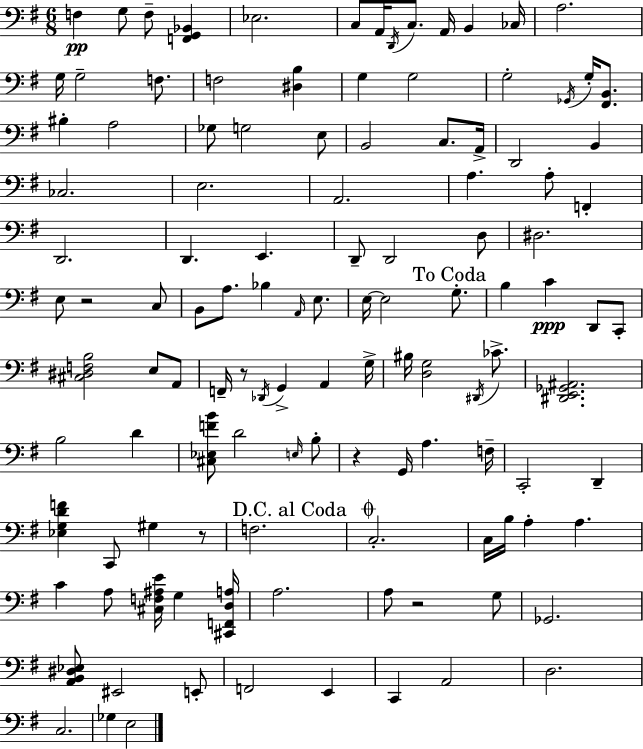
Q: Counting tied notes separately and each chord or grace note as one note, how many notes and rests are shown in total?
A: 119